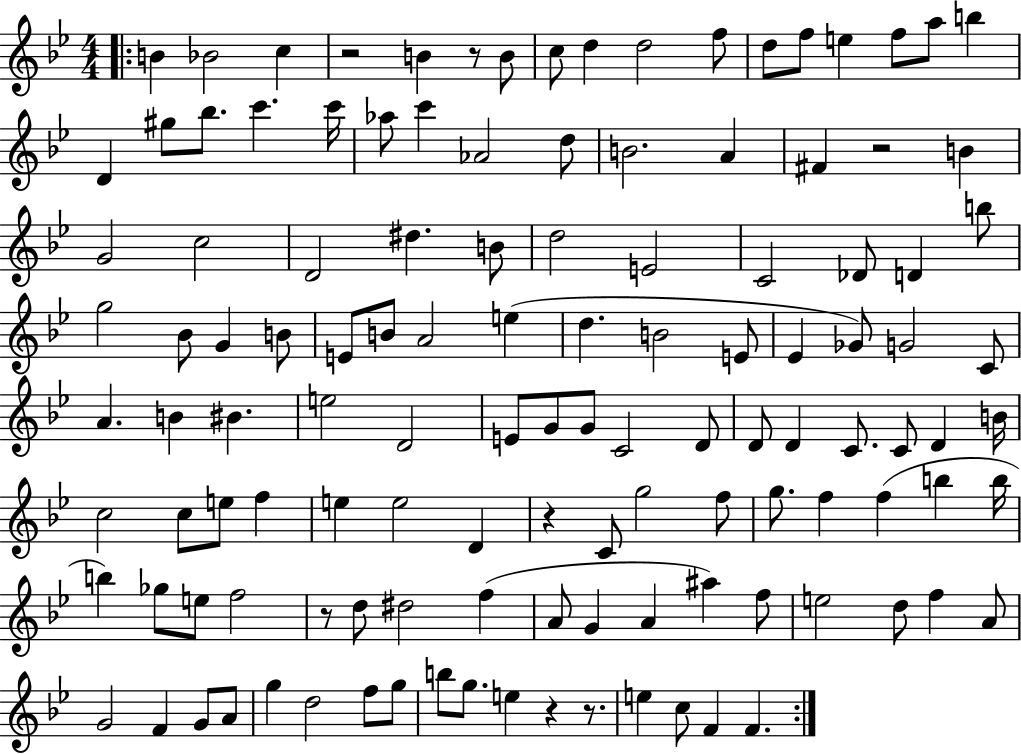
X:1
T:
M:4/4
L:1/8
K:Bb
|: =B2 _B4 c2 | z4 =B2 z =B | c d2 d4 f | d f =e2 f a =b2 |
D2 ^g b3/2 c'3 c'/2 | _a c'2 _A4 d | =B6 A2 | ^F2 z4 =B2 |
G4 c4 | D4 ^d3 =B | d4 =E4 | C4 _D =D2 =b |
g4 B G2 =B | =E =B A4 (=e2 | d3 =B4 =E | E2 _G) =G4 C |
A3 =B2 ^B3 | =e4 D4 | =E G G C4 D | D D2 C3/2 C D2 =B/2 |
c4 c =e f2 | =e2 =e4 D2 | z2 C g4 f | g3/2 f2 (f2 =b2 =b/2 |
=b2) _g =e f4 | z d ^d4 (f2 | A G2 A2 ^a2) f | =e4 d f2 A |
G4 F2 G A | g2 d4 f g | =b g3/2 =e2 z2 z3/2 | =e2 c F2 F3 :|